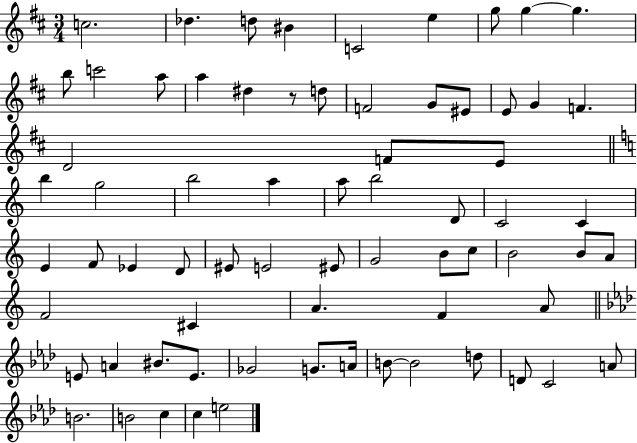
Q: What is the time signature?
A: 3/4